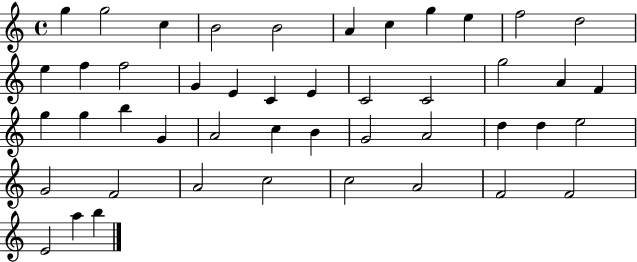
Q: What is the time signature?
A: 4/4